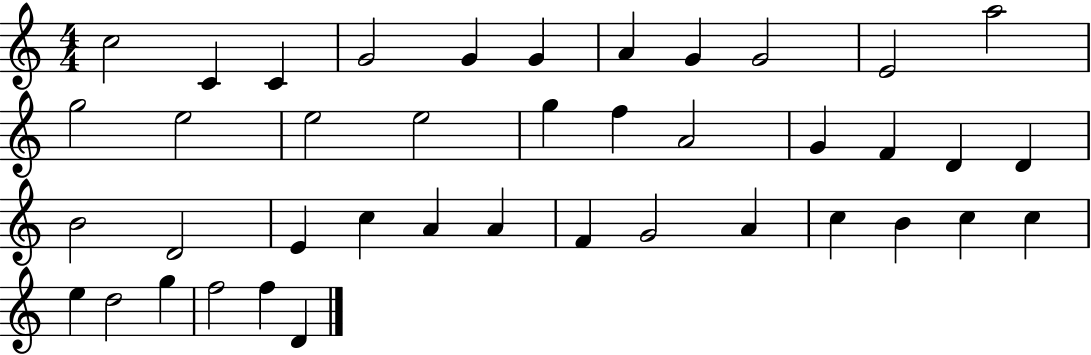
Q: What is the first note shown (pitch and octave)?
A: C5